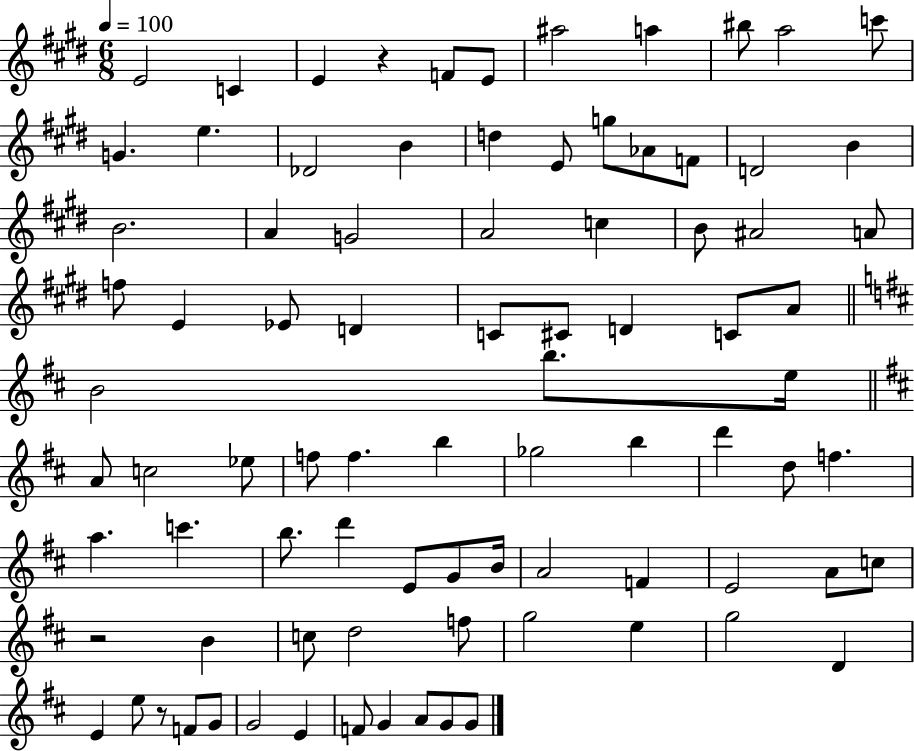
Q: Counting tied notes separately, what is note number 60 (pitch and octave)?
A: A4